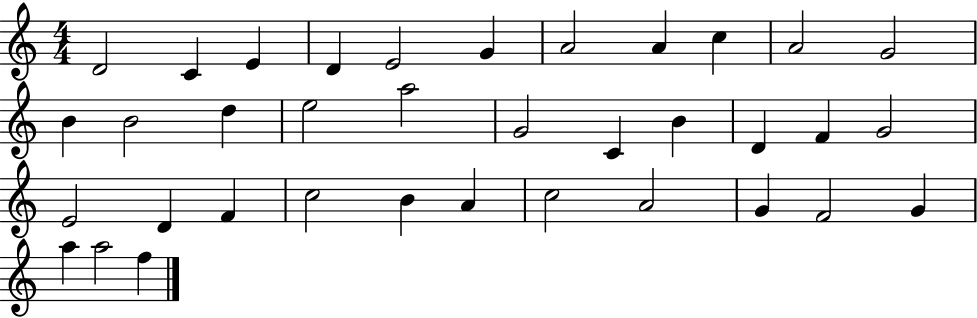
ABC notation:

X:1
T:
M:4/4
L:1/8
K:C
D4 C2 E2 | D2 E4 G2 | A4 A2 c2 | A4 G4 |
B2 B4 d2 | e4 a4 | G4 C2 B2 | D2 F2 G4 |
E4 D2 F2 | c4 B2 A2 | c4 A4 | G2 F4 G2 |
a2 a4 f2 |]